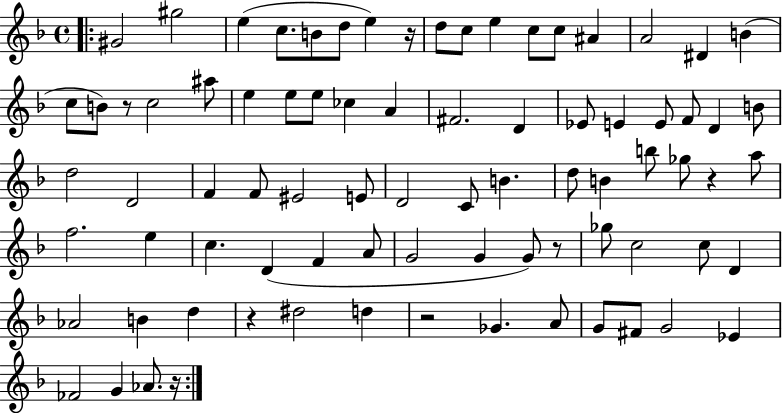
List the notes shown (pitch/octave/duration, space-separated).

G#4/h G#5/h E5/q C5/e. B4/e D5/e E5/q R/s D5/e C5/e E5/q C5/e C5/e A#4/q A4/h D#4/q B4/q C5/e B4/e R/e C5/h A#5/e E5/q E5/e E5/e Cb5/q A4/q F#4/h. D4/q Eb4/e E4/q E4/e F4/e D4/q B4/e D5/h D4/h F4/q F4/e E#4/h E4/e D4/h C4/e B4/q. D5/e B4/q B5/e Gb5/e R/q A5/e F5/h. E5/q C5/q. D4/q F4/q A4/e G4/h G4/q G4/e R/e Gb5/e C5/h C5/e D4/q Ab4/h B4/q D5/q R/q D#5/h D5/q R/h Gb4/q. A4/e G4/e F#4/e G4/h Eb4/q Fb4/h G4/q Ab4/e. R/s